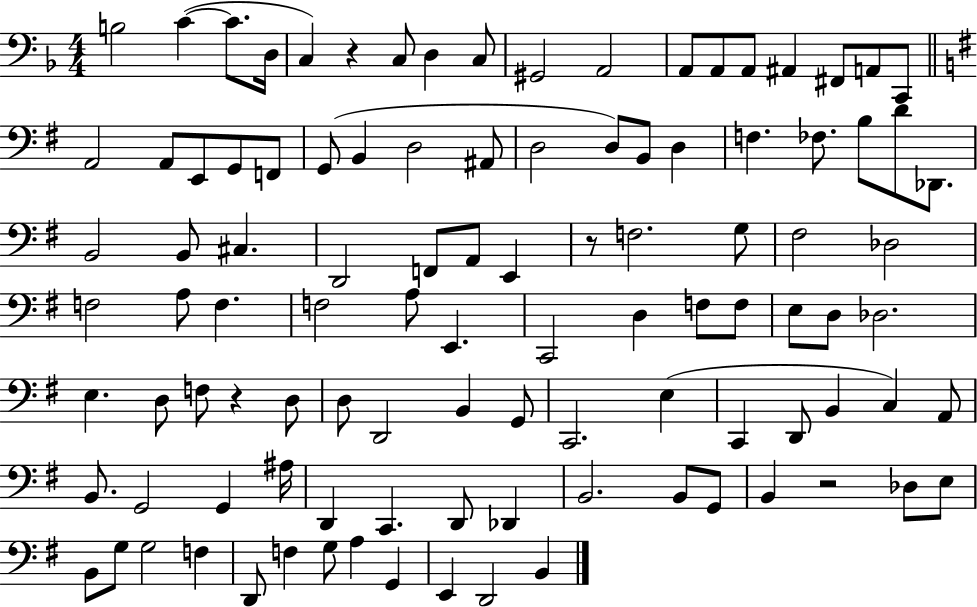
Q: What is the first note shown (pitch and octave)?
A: B3